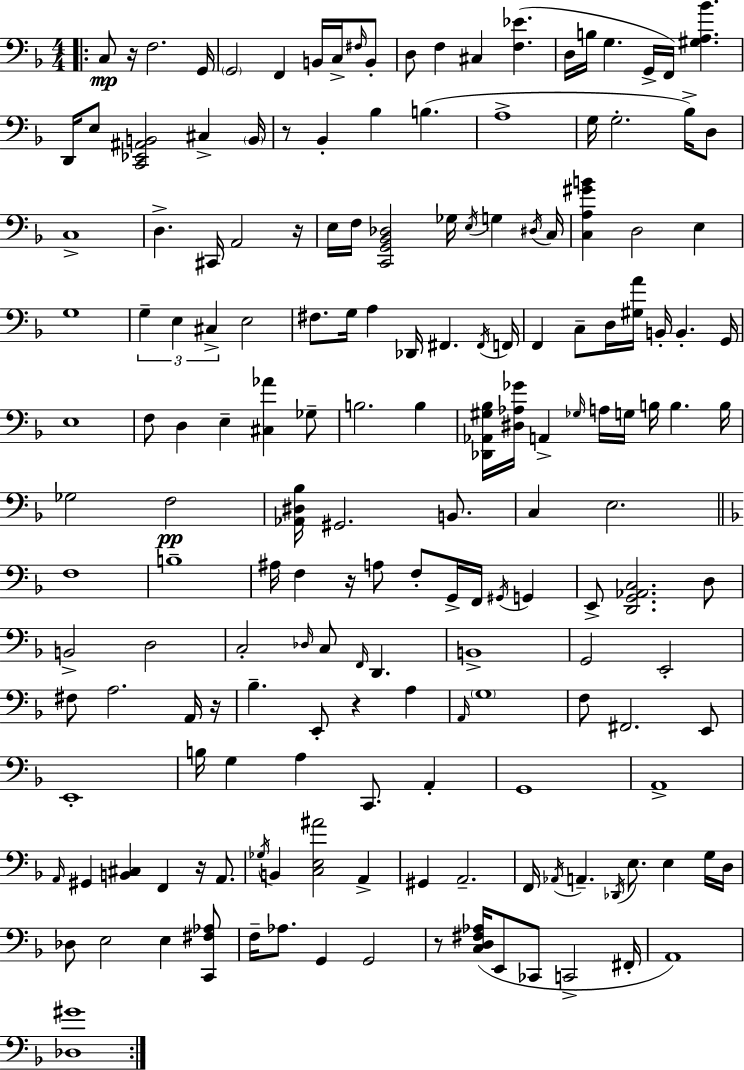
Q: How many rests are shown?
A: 8